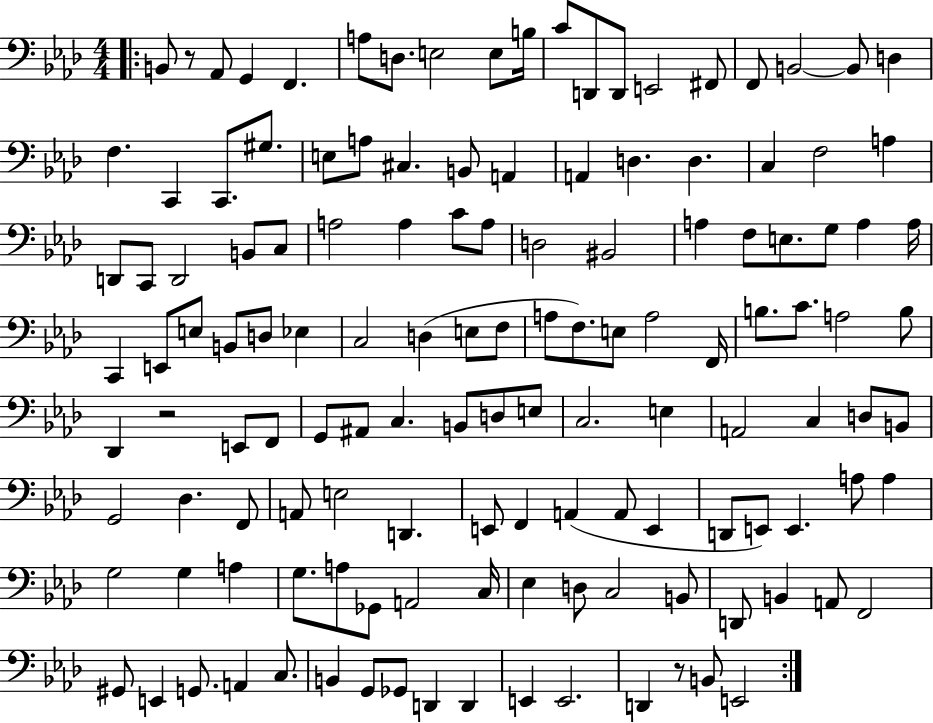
B2/e R/e Ab2/e G2/q F2/q. A3/e D3/e. E3/h E3/e B3/s C4/e D2/e D2/e E2/h F#2/e F2/e B2/h B2/e D3/q F3/q. C2/q C2/e. G#3/e. E3/e A3/e C#3/q. B2/e A2/q A2/q D3/q. D3/q. C3/q F3/h A3/q D2/e C2/e D2/h B2/e C3/e A3/h A3/q C4/e A3/e D3/h B#2/h A3/q F3/e E3/e. G3/e A3/q A3/s C2/q E2/e E3/e B2/e D3/e Eb3/q C3/h D3/q E3/e F3/e A3/e F3/e. E3/e A3/h F2/s B3/e. C4/e. A3/h B3/e Db2/q R/h E2/e F2/e G2/e A#2/e C3/q. B2/e D3/e E3/e C3/h. E3/q A2/h C3/q D3/e B2/e G2/h Db3/q. F2/e A2/e E3/h D2/q. E2/e F2/q A2/q A2/e E2/q D2/e E2/e E2/q. A3/e A3/q G3/h G3/q A3/q G3/e. A3/e Gb2/e A2/h C3/s Eb3/q D3/e C3/h B2/e D2/e B2/q A2/e F2/h G#2/e E2/q G2/e. A2/q C3/e. B2/q G2/e Gb2/e D2/q D2/q E2/q E2/h. D2/q R/e B2/e E2/h